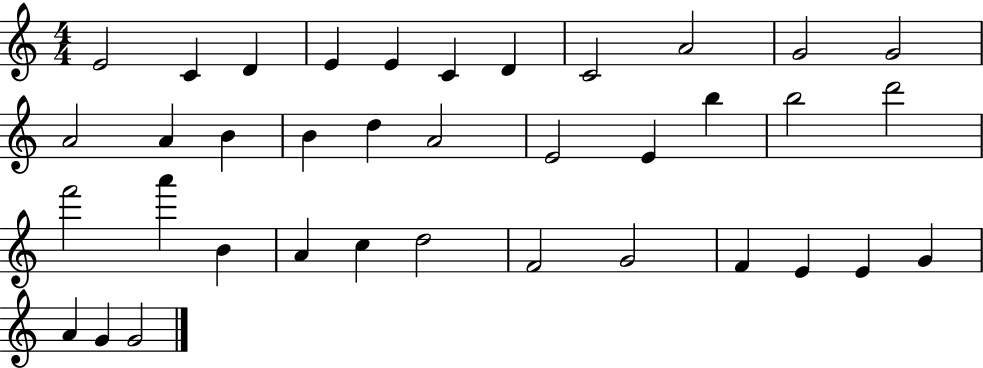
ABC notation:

X:1
T:
M:4/4
L:1/8
K:C
E4 C2 D2 | E2 E2 C2 D2 | C4 A4 | G4 G4 |
A4 A2 B2 | B2 d2 A4 | E4 E2 b2 | b4 d'4 |
f'4 a'2 B2 | A2 c2 d4 | F4 G4 | F2 E2 E2 G2 |
A2 G2 G4 |]